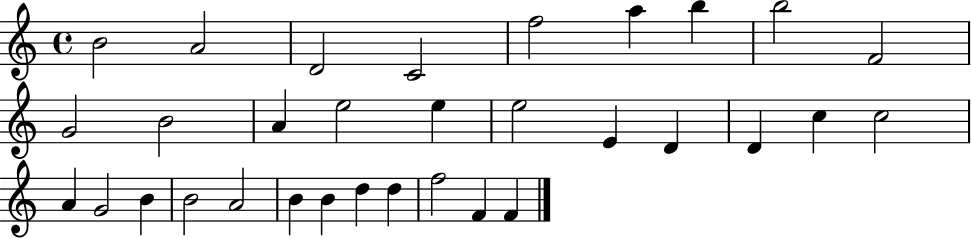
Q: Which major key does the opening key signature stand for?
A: C major